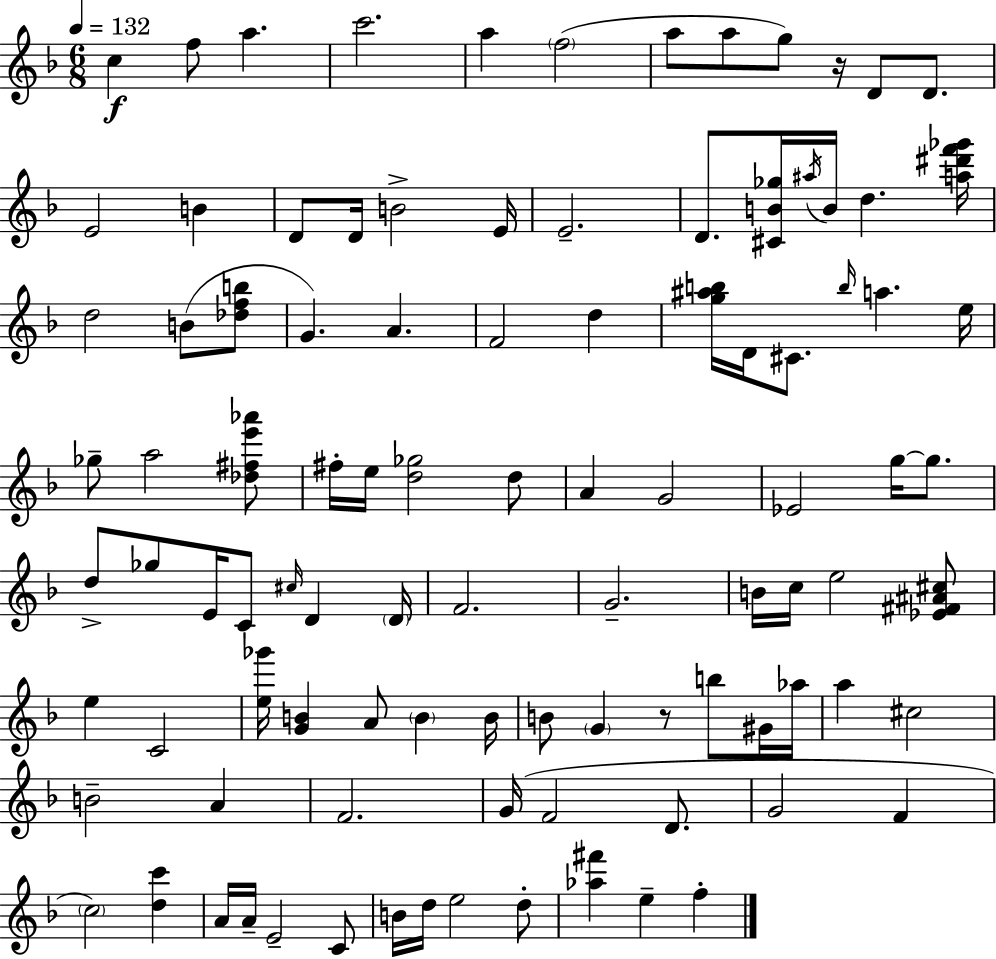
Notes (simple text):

C5/q F5/e A5/q. C6/h. A5/q F5/h A5/e A5/e G5/e R/s D4/e D4/e. E4/h B4/q D4/e D4/s B4/h E4/s E4/h. D4/e. [C#4,B4,Gb5]/s {A#5/s} B4/s D5/q. [A5,D#6,F6,Gb6]/s D5/h B4/e [Db5,F5,B5]/e G4/q. A4/q. F4/h D5/q [G5,A#5,B5]/s D4/s C#4/e. {B5/s} A5/q. E5/s Gb5/e A5/h [Db5,F#5,E6,Ab6]/e F#5/s E5/s [D5,Gb5]/h D5/e A4/q G4/h Eb4/h G5/s G5/e. D5/e Gb5/e E4/s C4/e {C#5/s} D4/q D4/s F4/h. G4/h. B4/s C5/s E5/h [Eb4,F#4,A#4,C#5]/e E5/q C4/h [E5,Gb6]/s [G4,B4]/q A4/e B4/q B4/s B4/e G4/q R/e B5/e G#4/s Ab5/s A5/q C#5/h B4/h A4/q F4/h. G4/s F4/h D4/e. G4/h F4/q C5/h [D5,C6]/q A4/s A4/s E4/h C4/e B4/s D5/s E5/h D5/e [Ab5,F#6]/q E5/q F5/q